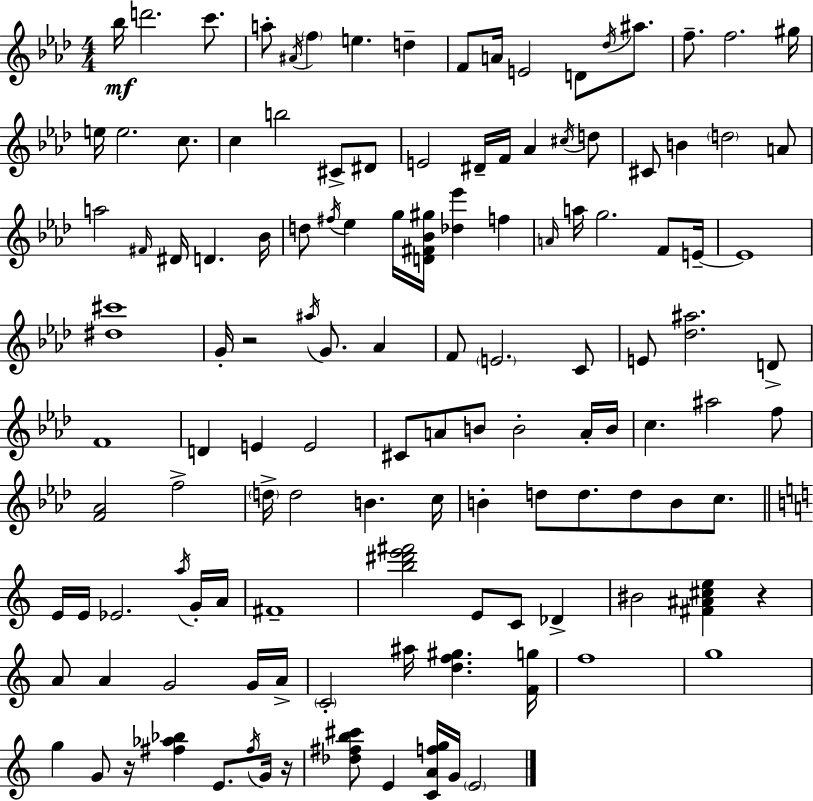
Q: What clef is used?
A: treble